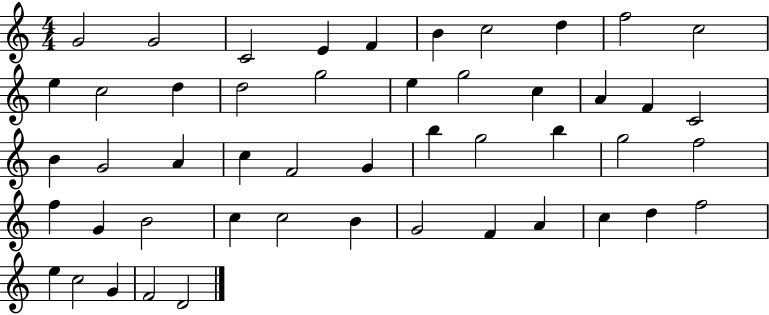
G4/h G4/h C4/h E4/q F4/q B4/q C5/h D5/q F5/h C5/h E5/q C5/h D5/q D5/h G5/h E5/q G5/h C5/q A4/q F4/q C4/h B4/q G4/h A4/q C5/q F4/h G4/q B5/q G5/h B5/q G5/h F5/h F5/q G4/q B4/h C5/q C5/h B4/q G4/h F4/q A4/q C5/q D5/q F5/h E5/q C5/h G4/q F4/h D4/h